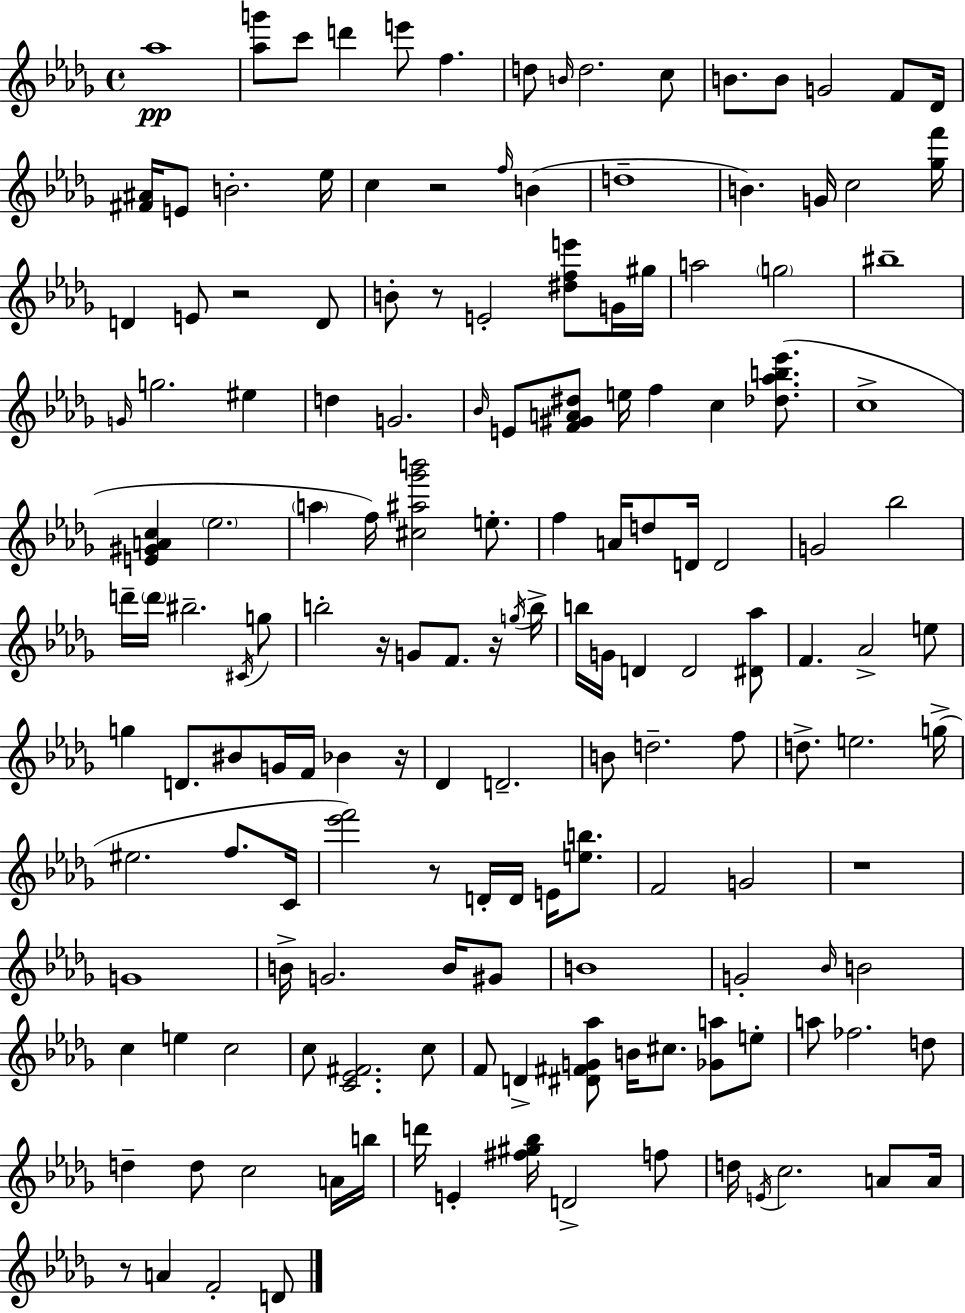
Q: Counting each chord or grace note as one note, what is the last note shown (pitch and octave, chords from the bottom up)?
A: D4